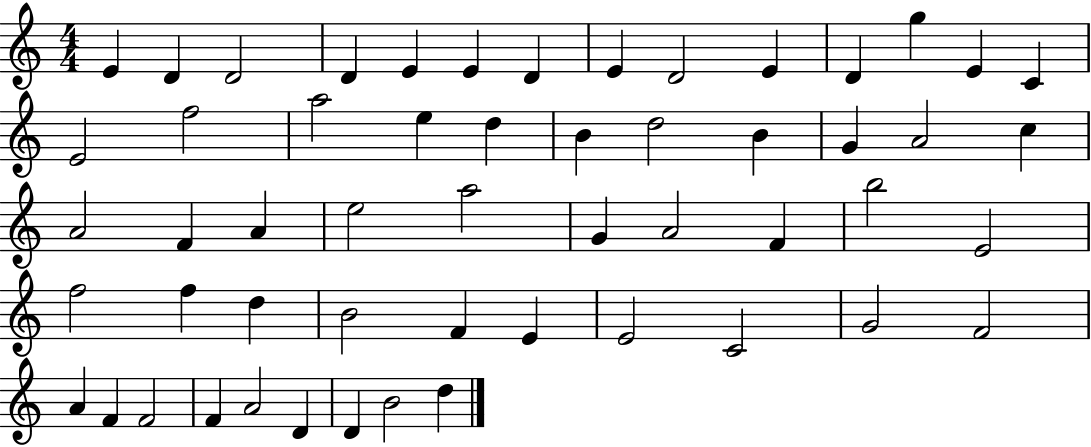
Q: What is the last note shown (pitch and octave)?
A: D5